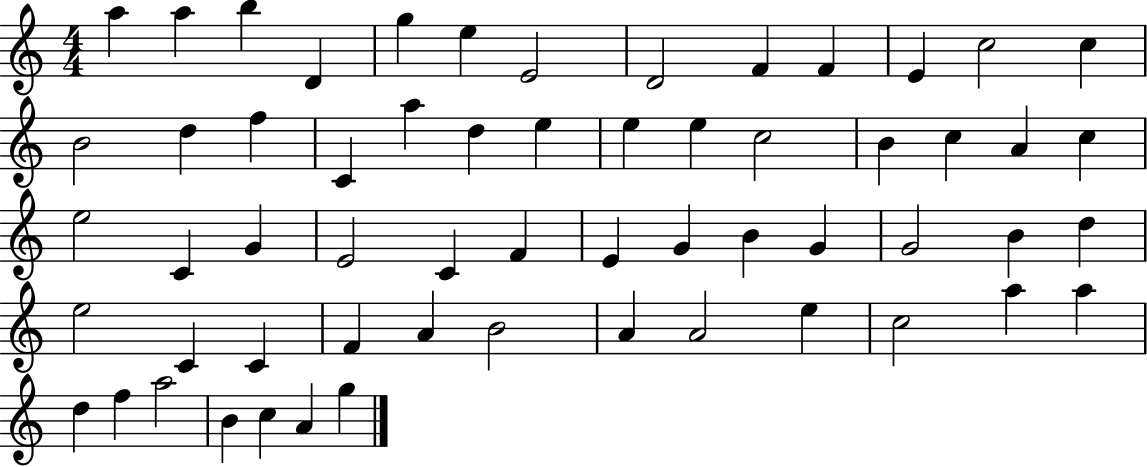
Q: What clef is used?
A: treble